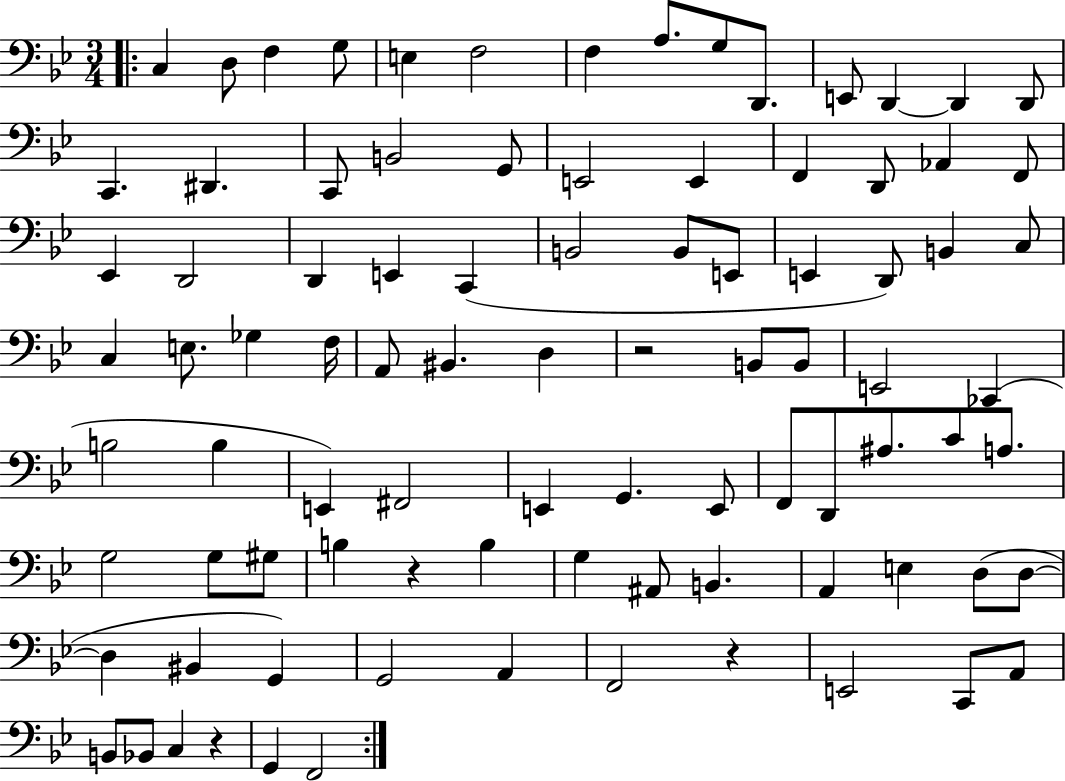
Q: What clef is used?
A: bass